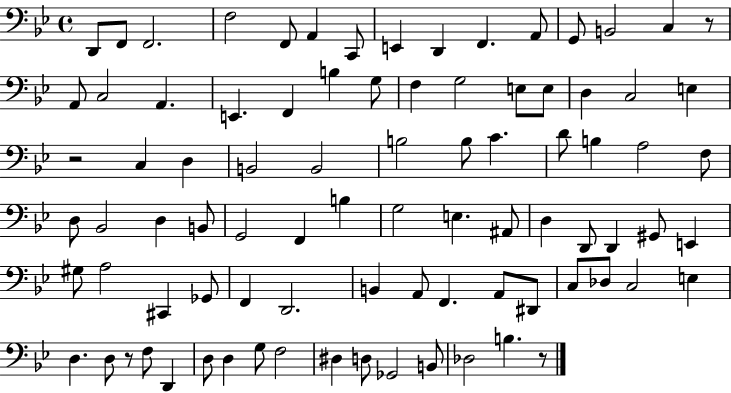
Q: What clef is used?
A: bass